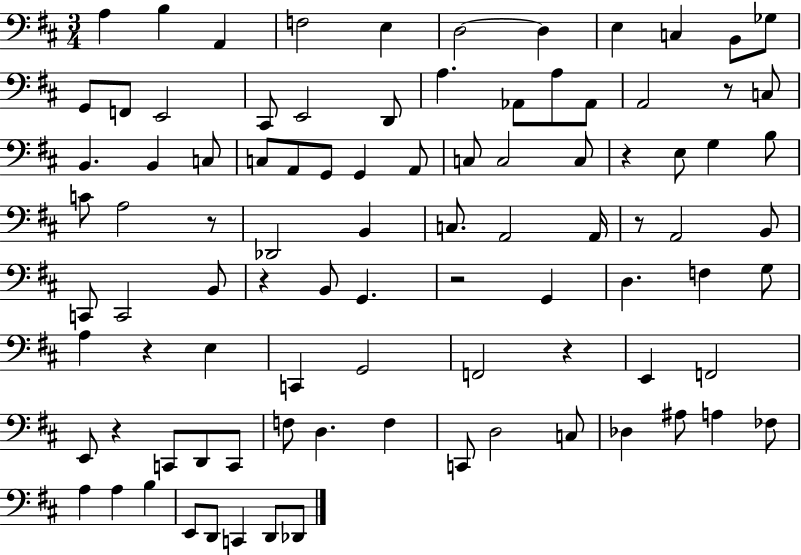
X:1
T:
M:3/4
L:1/8
K:D clef=bass
A,2 B,2 A,,2 | =F,4 E,2 | D,4- D,2 | E,2 =C,2 B,, _G, |
G,, =F,, E,,4 | C,, E,,4 D,, | A,3 _A,, =A, _A,, | A,,4 z =C, |
B,,3 B,,2 =C, | =C, A,, G,, G,,2 A,, | =C, =C,4 =C, | z2 E, G,2 B, |
=C A,4 z | _D,,4 B,,2 | =C,3/2 A,,4 A,,/2 | z A,,4 B,, |
=C,, =C,,4 B,, | z2 B,, G,,3 | z4 G,,2 | D,3 =F,2 G, |
A,2 z2 E,2 | =C,,2 G,,4 | =F,,4 z2 | E,,2 =F,,4 |
E,, z2 =C,, D,, =C,, | =F, D,3 =F,2 | =C,, D,4 =C, | _D,2 ^A, =A,2 _F, |
A,2 A,2 B,2 | E,, D,, =C,,2 D,, _D,, |]